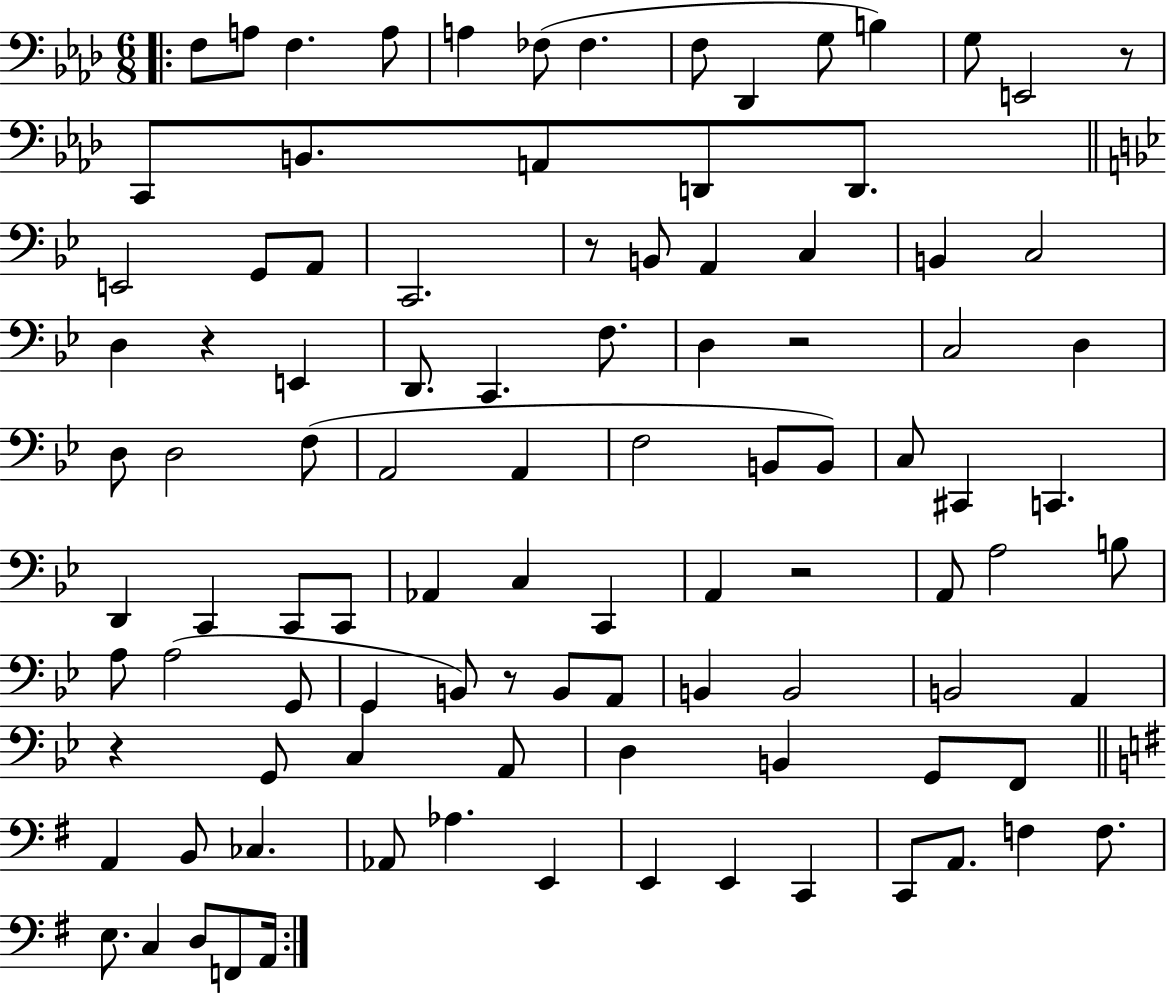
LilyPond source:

{
  \clef bass
  \numericTimeSignature
  \time 6/8
  \key aes \major
  \repeat volta 2 { \bar ".|:" f8 a8 f4. a8 | a4 fes8( fes4. | f8 des,4 g8 b4) | g8 e,2 r8 | \break c,8 b,8. a,8 d,8 d,8. | \bar "||" \break \key bes \major e,2 g,8 a,8 | c,2. | r8 b,8 a,4 c4 | b,4 c2 | \break d4 r4 e,4 | d,8. c,4. f8. | d4 r2 | c2 d4 | \break d8 d2 f8( | a,2 a,4 | f2 b,8 b,8) | c8 cis,4 c,4. | \break d,4 c,4 c,8 c,8 | aes,4 c4 c,4 | a,4 r2 | a,8 a2 b8 | \break a8 a2( g,8 | g,4 b,8) r8 b,8 a,8 | b,4 b,2 | b,2 a,4 | \break r4 g,8 c4 a,8 | d4 b,4 g,8 f,8 | \bar "||" \break \key g \major a,4 b,8 ces4. | aes,8 aes4. e,4 | e,4 e,4 c,4 | c,8 a,8. f4 f8. | \break e8. c4 d8 f,8 a,16 | }
}